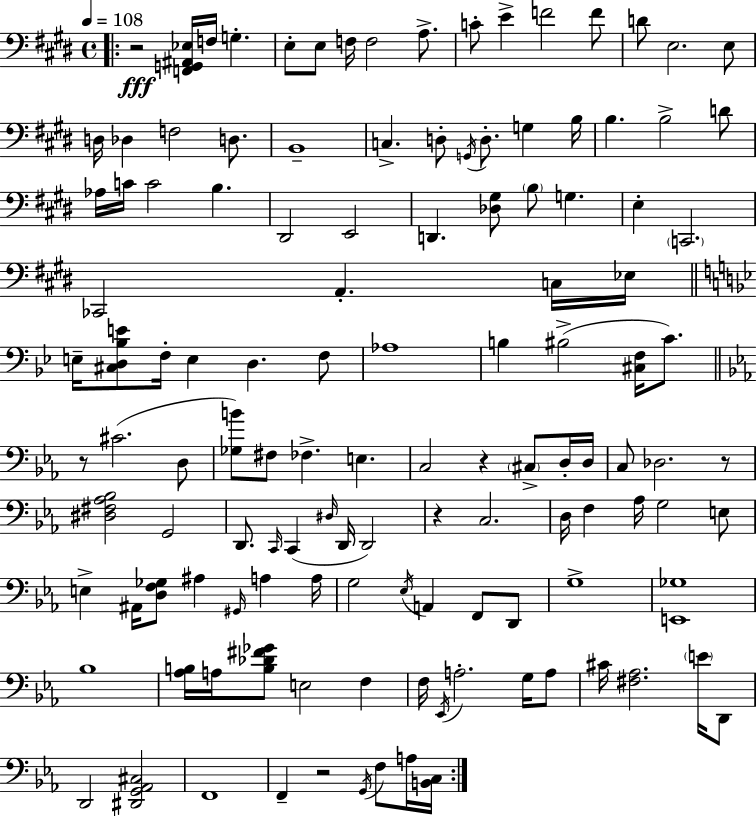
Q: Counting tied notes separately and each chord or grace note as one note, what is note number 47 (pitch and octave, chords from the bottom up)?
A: [C#3,D3,Bb3,E4]